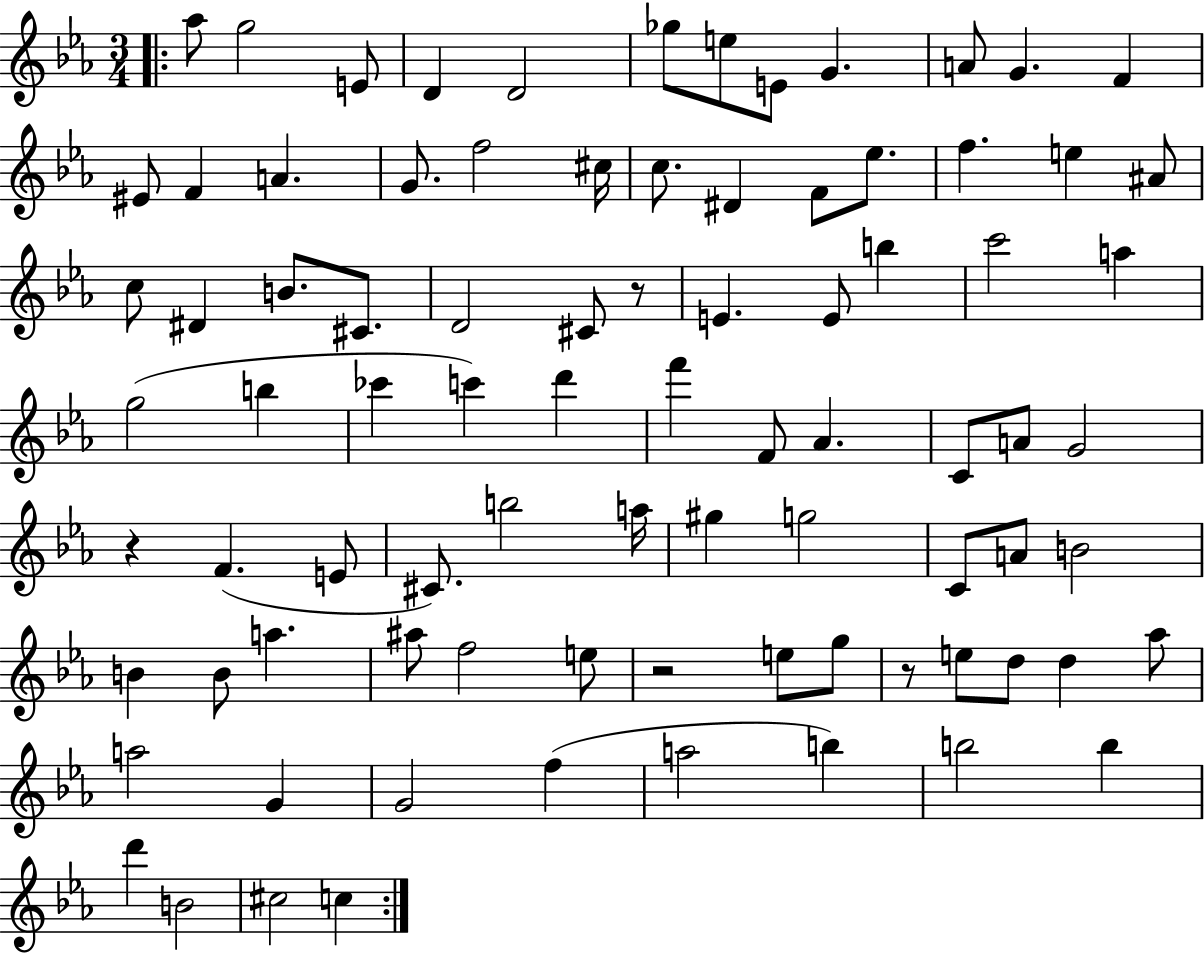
{
  \clef treble
  \numericTimeSignature
  \time 3/4
  \key ees \major
  \repeat volta 2 { \bar ".|:" aes''8 g''2 e'8 | d'4 d'2 | ges''8 e''8 e'8 g'4. | a'8 g'4. f'4 | \break eis'8 f'4 a'4. | g'8. f''2 cis''16 | c''8. dis'4 f'8 ees''8. | f''4. e''4 ais'8 | \break c''8 dis'4 b'8. cis'8. | d'2 cis'8 r8 | e'4. e'8 b''4 | c'''2 a''4 | \break g''2( b''4 | ces'''4 c'''4) d'''4 | f'''4 f'8 aes'4. | c'8 a'8 g'2 | \break r4 f'4.( e'8 | cis'8.) b''2 a''16 | gis''4 g''2 | c'8 a'8 b'2 | \break b'4 b'8 a''4. | ais''8 f''2 e''8 | r2 e''8 g''8 | r8 e''8 d''8 d''4 aes''8 | \break a''2 g'4 | g'2 f''4( | a''2 b''4) | b''2 b''4 | \break d'''4 b'2 | cis''2 c''4 | }
}